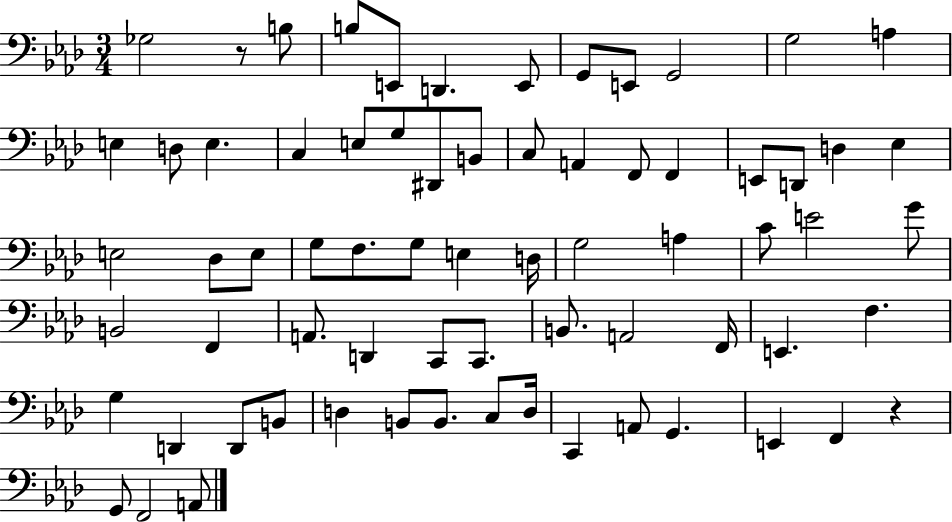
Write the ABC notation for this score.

X:1
T:
M:3/4
L:1/8
K:Ab clef=bass
_G,4 z =B, | =B, =E,, =D,,3 =E,, | G,, =E,, G,,4 | G,4 =A,2 |
=E,2 =D, =E,3 | C,2 =E, G, ^D,, =B,, | C, =A,,2 F,, F,,2 | =E,, =D,, =D,2 _E,2 |
=E,4 D, =E, | G, F,3/2 G, =E,2 =D,/2 | G,4 =A,2 | C =E4 G |
=B,,4 F,,2 | =A,,3/2 =D,,2 C,, C,,3/2 | =B,,3/2 =A,,4 F,,/2 | =E,,3 F,3 |
G,2 =D,,2 =D,, =B,, | =D,2 =B,, =B,,3/2 C, =D,/2 | C,,2 =A,, G,,3 | =E,,2 F,,2 z2 |
G,, F,,4 =A,, |]